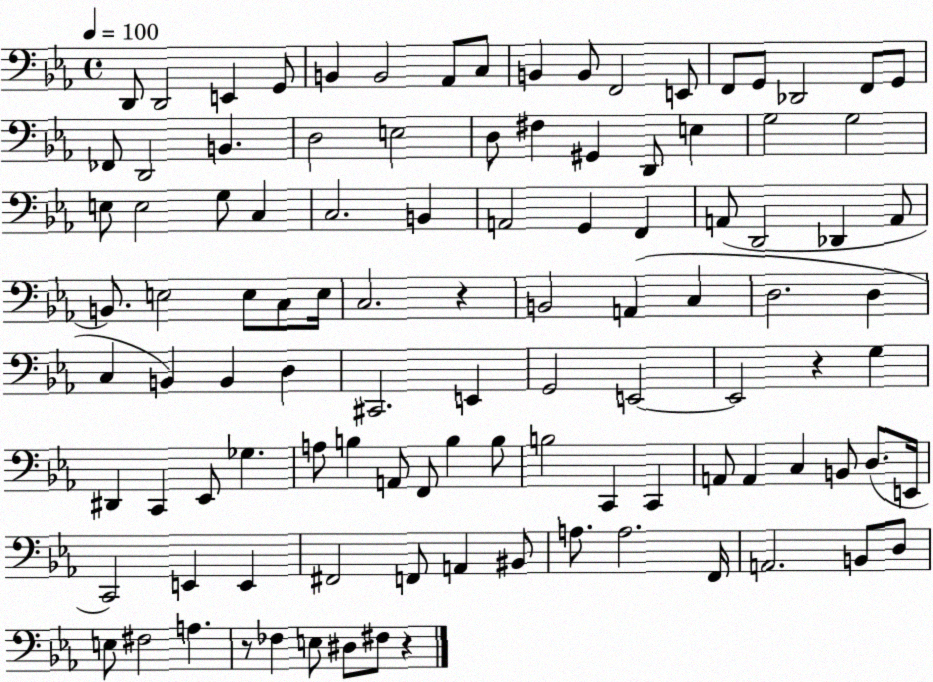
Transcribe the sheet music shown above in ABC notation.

X:1
T:
M:C
L:1/8
Q:1/4=100
K:Eb clef=bass
D,, D,,4 =E,,2 G,, | =B,,2 =B,,4 A,, C, | =B,,2 =B,, F,,4 =E,, | F,, G,, _D,,4 F,, G,, |
_F,, D,,4 =B,,3 | D,4 =E,4 | D, ^F,2 ^G,,2 D,, =E,2 | G,4 G,4 |
=E, =E,4 G, C,2 | C,6 =B,,2 | =A,,4 G,,2 F,,2 | (=A,, D,,4 _D,,2 =A,, |
=B,,3/2) =E,4 =E, C, =E,/2 | C,6 z2 | =B,,4 (=A,,2 C,2 | D,6 D,2 |
C,2 =B,,2) =B,,2 D,2 | ^C,,6 =E,,2 | G,,4 =E,,4- | =E,,4 z2 G,2 |
^D,,2 C,,2 E,, _G,3 | =A, =B,2 =A,, F,, =B,2 =B, | =B,4 C,,2 C,,2 | =A,, =A,,2 C,2 =B,, (D,3/2 =E,,/2 |
C,,4) =E,,2 =E,,2 | ^F,,4 =F,, =A,,2 ^B,, | =A,3/2 =A,6 F,,/2 | =A,,6 =B,, D, |
=E, ^F,4 =A,3 | z _F,2 =E, ^D, ^F, z2 |]